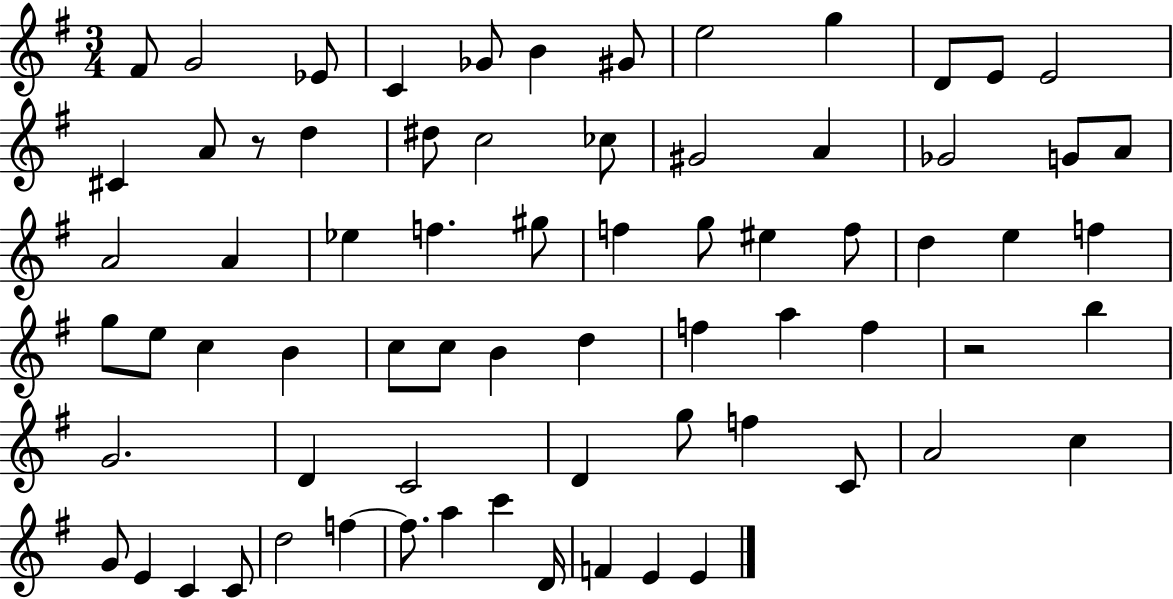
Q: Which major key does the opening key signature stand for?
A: G major